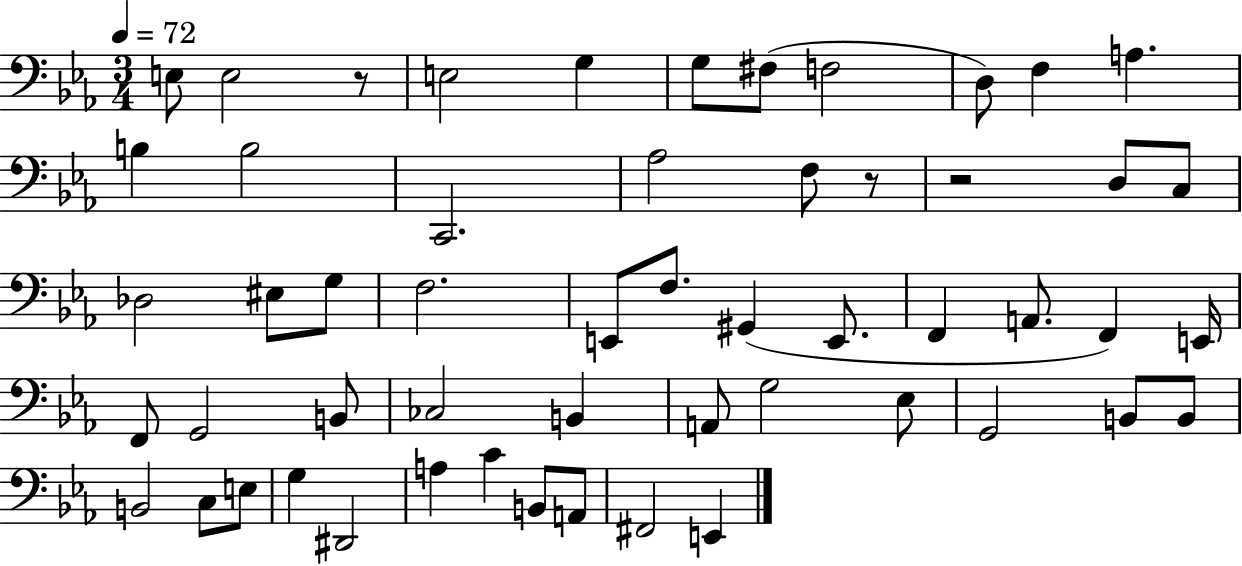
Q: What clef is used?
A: bass